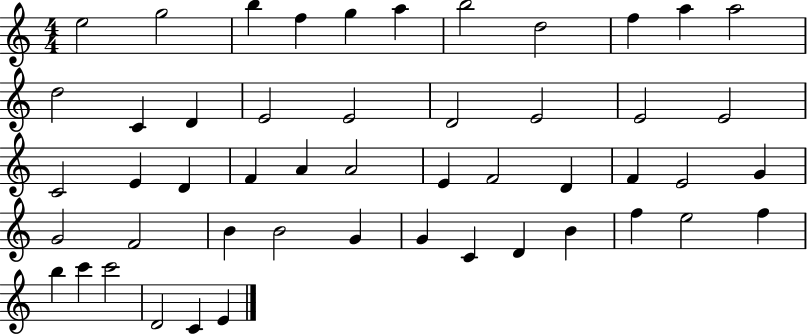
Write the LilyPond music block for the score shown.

{
  \clef treble
  \numericTimeSignature
  \time 4/4
  \key c \major
  e''2 g''2 | b''4 f''4 g''4 a''4 | b''2 d''2 | f''4 a''4 a''2 | \break d''2 c'4 d'4 | e'2 e'2 | d'2 e'2 | e'2 e'2 | \break c'2 e'4 d'4 | f'4 a'4 a'2 | e'4 f'2 d'4 | f'4 e'2 g'4 | \break g'2 f'2 | b'4 b'2 g'4 | g'4 c'4 d'4 b'4 | f''4 e''2 f''4 | \break b''4 c'''4 c'''2 | d'2 c'4 e'4 | \bar "|."
}